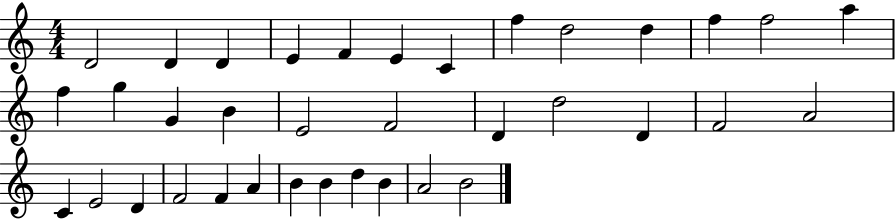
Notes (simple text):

D4/h D4/q D4/q E4/q F4/q E4/q C4/q F5/q D5/h D5/q F5/q F5/h A5/q F5/q G5/q G4/q B4/q E4/h F4/h D4/q D5/h D4/q F4/h A4/h C4/q E4/h D4/q F4/h F4/q A4/q B4/q B4/q D5/q B4/q A4/h B4/h